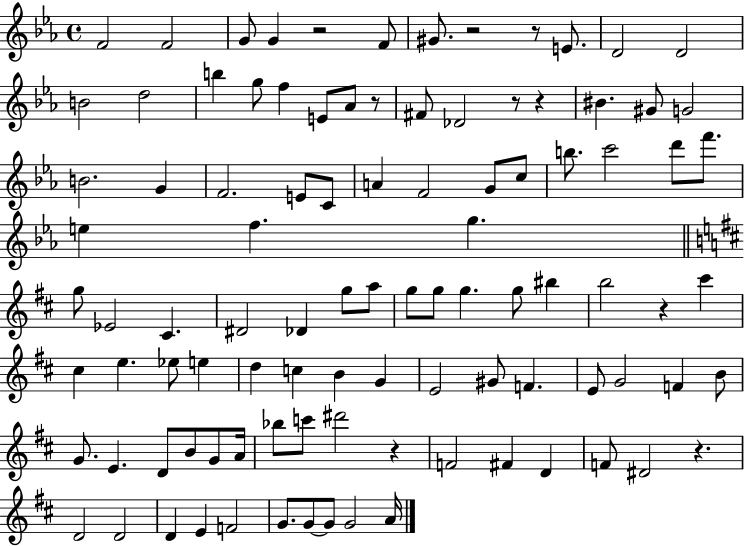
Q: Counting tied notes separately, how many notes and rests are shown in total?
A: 99